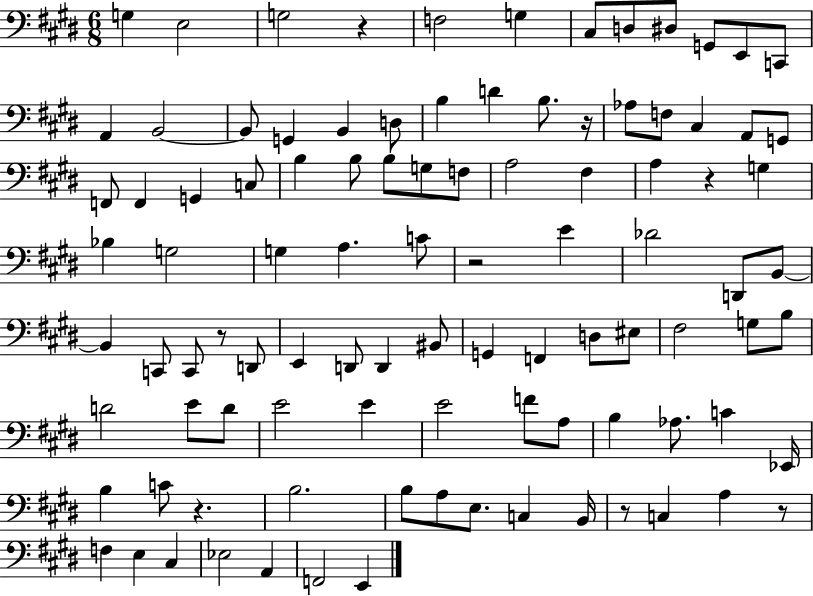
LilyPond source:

{
  \clef bass
  \numericTimeSignature
  \time 6/8
  \key e \major
  g4 e2 | g2 r4 | f2 g4 | cis8 d8 dis8 g,8 e,8 c,8 | \break a,4 b,2~ | b,8 g,4 b,4 d8 | b4 d'4 b8. r16 | aes8 f8 cis4 a,8 g,8 | \break f,8 f,4 g,4 c8 | b4 b8 b8 g8 f8 | a2 fis4 | a4 r4 g4 | \break bes4 g2 | g4 a4. c'8 | r2 e'4 | des'2 d,8 b,8~ | \break b,4 c,8 c,8 r8 d,8 | e,4 d,8 d,4 bis,8 | g,4 f,4 d8 eis8 | fis2 g8 b8 | \break d'2 e'8 d'8 | e'2 e'4 | e'2 f'8 a8 | b4 aes8. c'4 ees,16 | \break b4 c'8 r4. | b2. | b8 a8 e8. c4 b,16 | r8 c4 a4 r8 | \break f4 e4 cis4 | ees2 a,4 | f,2 e,4 | \bar "|."
}